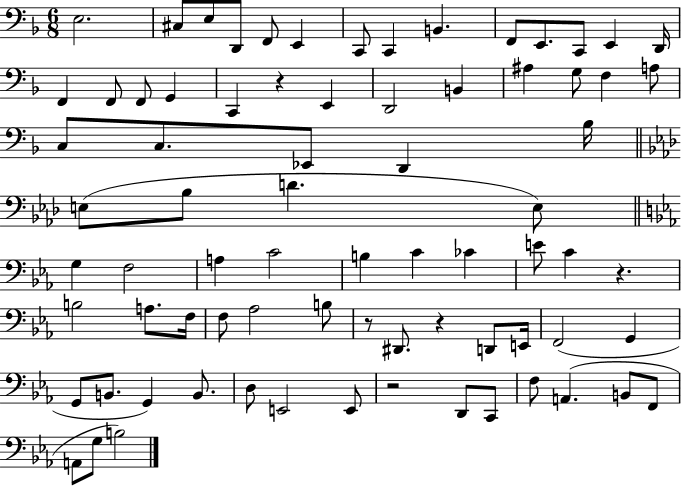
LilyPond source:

{
  \clef bass
  \numericTimeSignature
  \time 6/8
  \key f \major
  e2. | cis8 e8 d,8 f,8 e,4 | c,8 c,4 b,4. | f,8 e,8. c,8 e,4 d,16 | \break f,4 f,8 f,8 g,4 | c,4 r4 e,4 | d,2 b,4 | ais4 g8 f4 a8 | \break c8 c8. ees,8 d,4 bes16 | \bar "||" \break \key aes \major e8( bes8 d'4. e8) | \bar "||" \break \key c \minor g4 f2 | a4 c'2 | b4 c'4 ces'4 | e'8 c'4 r4. | \break b2 a8. f16 | f8 aes2 b8 | r8 dis,8. r4 d,8 e,16 | f,2( g,4 | \break g,8 b,8. g,4) b,8. | d8 e,2 e,8 | r2 d,8 c,8 | f8 a,4.( b,8 f,8 | \break a,8 g8 b2) | \bar "|."
}